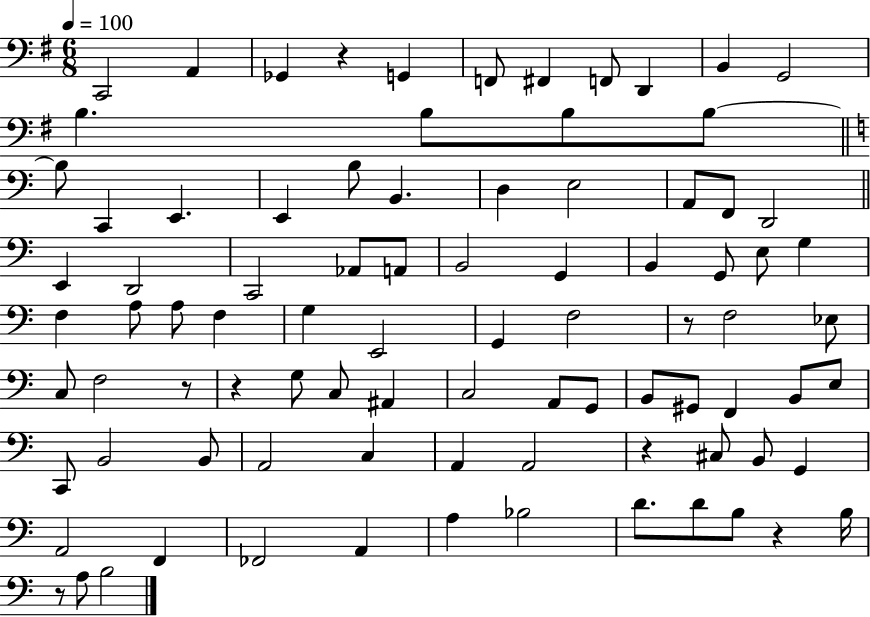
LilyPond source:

{
  \clef bass
  \numericTimeSignature
  \time 6/8
  \key g \major
  \tempo 4 = 100
  c,2 a,4 | ges,4 r4 g,4 | f,8 fis,4 f,8 d,4 | b,4 g,2 | \break b4. b8 b8 b8~ | \bar "||" \break \key c \major b8 c,4 e,4. | e,4 b8 b,4. | d4 e2 | a,8 f,8 d,2 | \break \bar "||" \break \key c \major e,4 d,2 | c,2 aes,8 a,8 | b,2 g,4 | b,4 g,8 e8 g4 | \break f4 a8 a8 f4 | g4 e,2 | g,4 f2 | r8 f2 ees8 | \break c8 f2 r8 | r4 g8 c8 ais,4 | c2 a,8 g,8 | b,8 gis,8 f,4 b,8 e8 | \break c,8 b,2 b,8 | a,2 c4 | a,4 a,2 | r4 cis8 b,8 g,4 | \break a,2 f,4 | fes,2 a,4 | a4 bes2 | d'8. d'8 b8 r4 b16 | \break r8 a8 b2 | \bar "|."
}